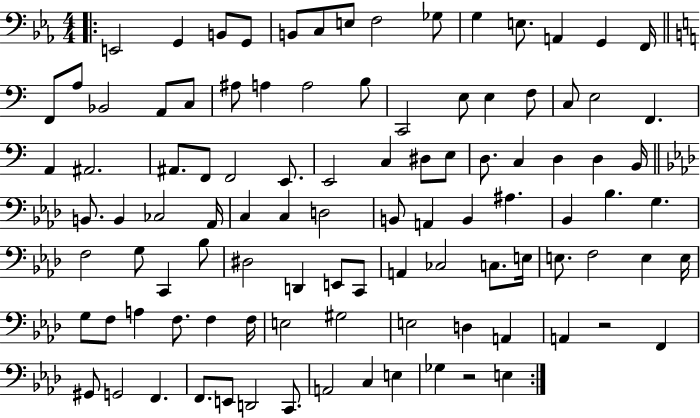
{
  \clef bass
  \numericTimeSignature
  \time 4/4
  \key ees \major
  \repeat volta 2 { \bar ".|:" e,2 g,4 b,8 g,8 | b,8 c8 e8 f2 ges8 | g4 e8. a,4 g,4 f,16 | \bar "||" \break \key c \major f,8 a8 bes,2 a,8 c8 | ais8 a4 a2 b8 | c,2 e8 e4 f8 | c8 e2 f,4. | \break a,4 ais,2. | ais,8. f,8 f,2 e,8. | e,2 c4 dis8 e8 | d8. c4 d4 d4 b,16 | \break \bar "||" \break \key f \minor b,8. b,4 ces2 aes,16 | c4 c4 d2 | b,8 a,4 b,4 ais4. | bes,4 bes4. g4. | \break f2 g8 c,4 bes8 | dis2 d,4 e,8 c,8 | a,4 ces2 c8. e16 | e8. f2 e4 e16 | \break g8 f8 a4 f8. f4 f16 | e2 gis2 | e2 d4 a,4 | a,4 r2 f,4 | \break gis,8 g,2 f,4. | f,8. e,8 d,2 c,8. | a,2 c4 e4 | ges4 r2 e4 | \break }
}